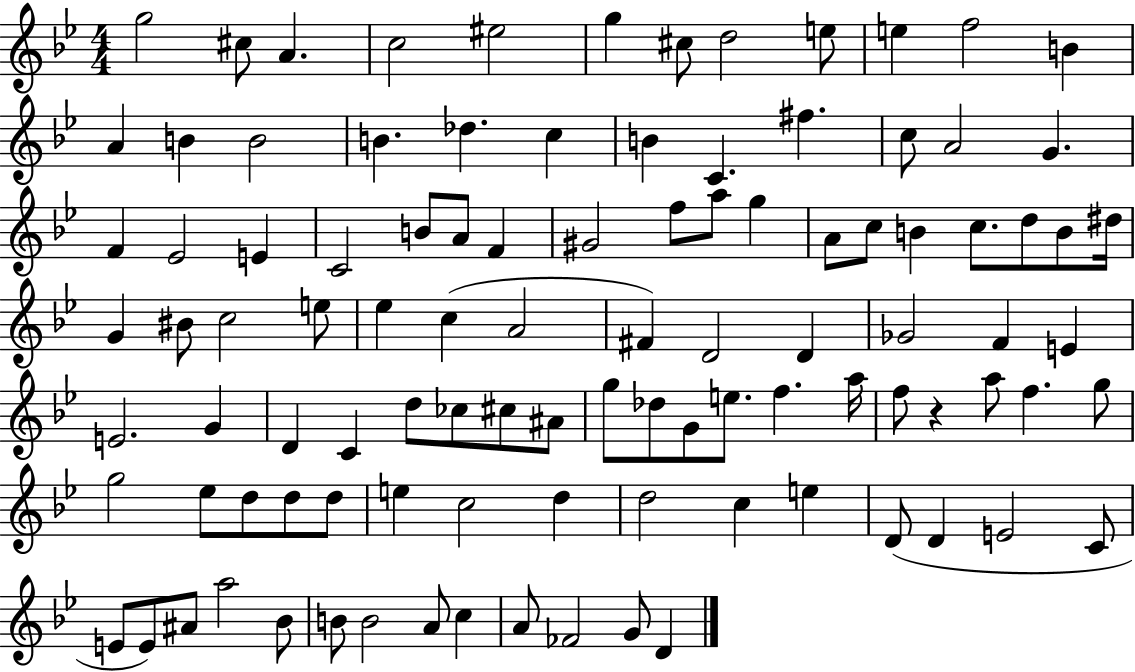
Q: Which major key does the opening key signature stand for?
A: Bb major